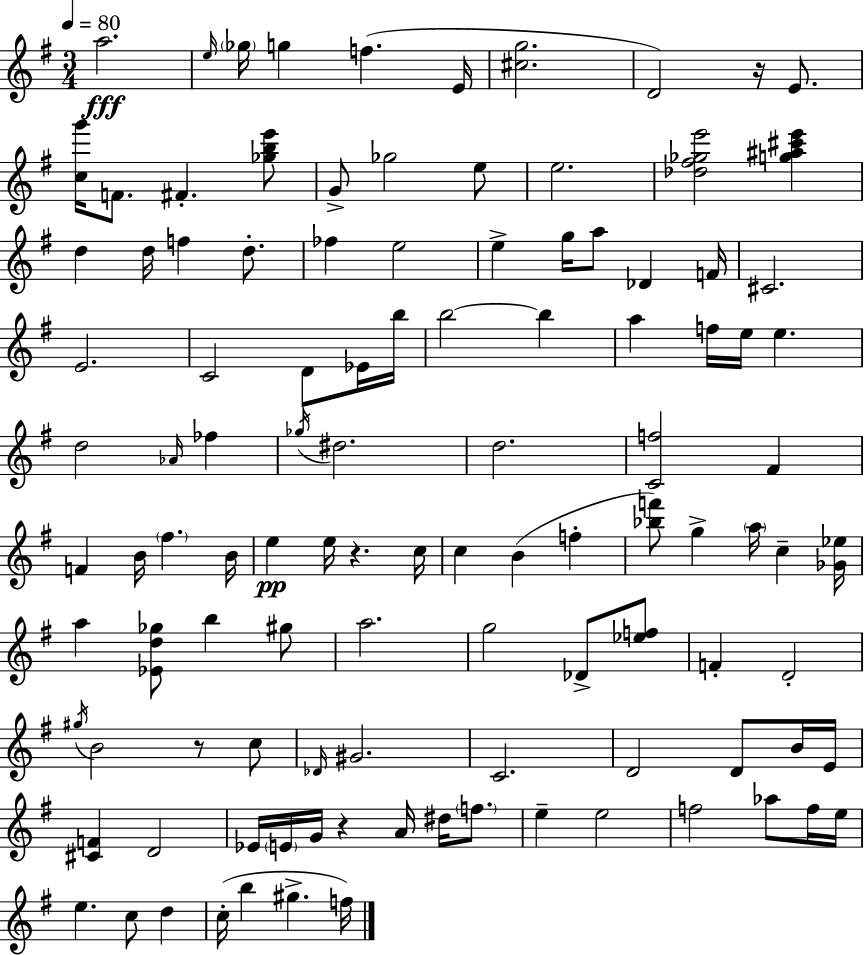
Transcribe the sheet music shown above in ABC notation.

X:1
T:
M:3/4
L:1/8
Q:1/4=80
K:Em
!fff!a6 | {e/2} _g/2 =g2 (=f3 E/2 | [^cg]6 | D4) z/2 E3/2 |
[cg']/2 =F3/2 .^F3 [_gbe'] | !accent!G _g4 e | e6 | [_df_ge']4 [=g^a^c'e']2 |
d2 d/2 =f2 .d3/2 | _f2 e4 | !accent!e2 g/2 a _D2 =F/2 | ^C6 |
E6 | C4 D _E/2 b/2 | b4- b2 | a2 =f/2 e/2 e3 |
d4 {_A/2} _f2 | {/_g/2} ^d6 | d6 | [C=f]4 ^F2 |
=F2 B/2 ^f3 B/2 | !pp!e2 e/2 z3 c/2 | c2 (B2 .=f2 | [_b=f']) !accent!g2 a/2 !tenuto!c2 [_G_e]/2 |
a2 [_Ed_g] b2 ^g | a6 | g4 !accent!_D [_e=f] | .=F2 .D4 |
{/^g/2} B4 z c | {_D/2} ^G6 | C6 | D4 D B/2 E/2 |
[^C=F]2 D4 | _E/2 =E/2 G/2 z2 A/2 ^d/2 =f3/2 | !tenuto!e2 e4 | =f4 _a =f/2 e/2 |
e3 c d2 | (.c/2 b2 !accent!^g3 =f/2) |]